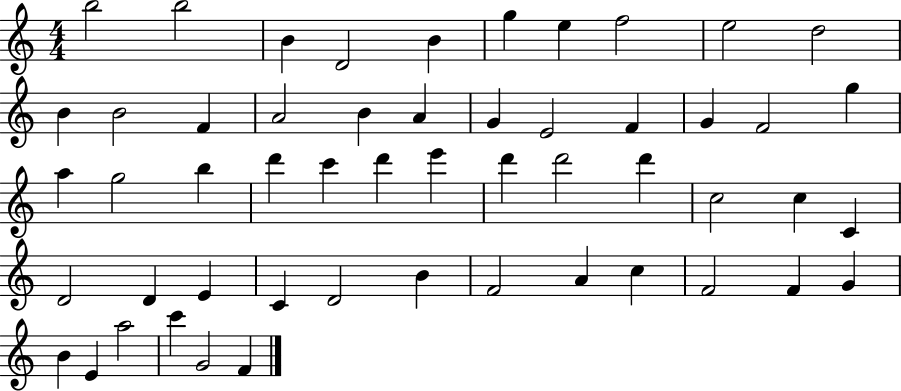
{
  \clef treble
  \numericTimeSignature
  \time 4/4
  \key c \major
  b''2 b''2 | b'4 d'2 b'4 | g''4 e''4 f''2 | e''2 d''2 | \break b'4 b'2 f'4 | a'2 b'4 a'4 | g'4 e'2 f'4 | g'4 f'2 g''4 | \break a''4 g''2 b''4 | d'''4 c'''4 d'''4 e'''4 | d'''4 d'''2 d'''4 | c''2 c''4 c'4 | \break d'2 d'4 e'4 | c'4 d'2 b'4 | f'2 a'4 c''4 | f'2 f'4 g'4 | \break b'4 e'4 a''2 | c'''4 g'2 f'4 | \bar "|."
}